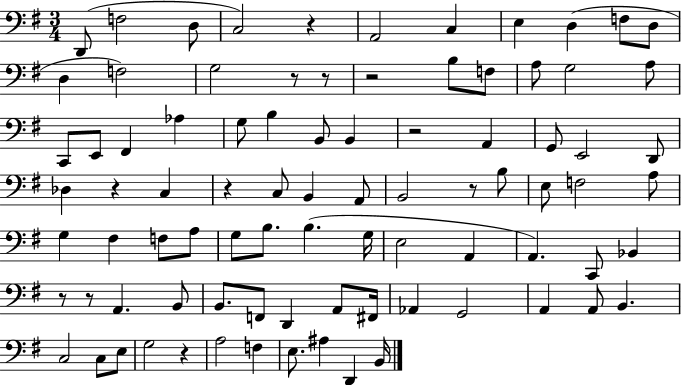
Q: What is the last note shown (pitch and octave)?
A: B2